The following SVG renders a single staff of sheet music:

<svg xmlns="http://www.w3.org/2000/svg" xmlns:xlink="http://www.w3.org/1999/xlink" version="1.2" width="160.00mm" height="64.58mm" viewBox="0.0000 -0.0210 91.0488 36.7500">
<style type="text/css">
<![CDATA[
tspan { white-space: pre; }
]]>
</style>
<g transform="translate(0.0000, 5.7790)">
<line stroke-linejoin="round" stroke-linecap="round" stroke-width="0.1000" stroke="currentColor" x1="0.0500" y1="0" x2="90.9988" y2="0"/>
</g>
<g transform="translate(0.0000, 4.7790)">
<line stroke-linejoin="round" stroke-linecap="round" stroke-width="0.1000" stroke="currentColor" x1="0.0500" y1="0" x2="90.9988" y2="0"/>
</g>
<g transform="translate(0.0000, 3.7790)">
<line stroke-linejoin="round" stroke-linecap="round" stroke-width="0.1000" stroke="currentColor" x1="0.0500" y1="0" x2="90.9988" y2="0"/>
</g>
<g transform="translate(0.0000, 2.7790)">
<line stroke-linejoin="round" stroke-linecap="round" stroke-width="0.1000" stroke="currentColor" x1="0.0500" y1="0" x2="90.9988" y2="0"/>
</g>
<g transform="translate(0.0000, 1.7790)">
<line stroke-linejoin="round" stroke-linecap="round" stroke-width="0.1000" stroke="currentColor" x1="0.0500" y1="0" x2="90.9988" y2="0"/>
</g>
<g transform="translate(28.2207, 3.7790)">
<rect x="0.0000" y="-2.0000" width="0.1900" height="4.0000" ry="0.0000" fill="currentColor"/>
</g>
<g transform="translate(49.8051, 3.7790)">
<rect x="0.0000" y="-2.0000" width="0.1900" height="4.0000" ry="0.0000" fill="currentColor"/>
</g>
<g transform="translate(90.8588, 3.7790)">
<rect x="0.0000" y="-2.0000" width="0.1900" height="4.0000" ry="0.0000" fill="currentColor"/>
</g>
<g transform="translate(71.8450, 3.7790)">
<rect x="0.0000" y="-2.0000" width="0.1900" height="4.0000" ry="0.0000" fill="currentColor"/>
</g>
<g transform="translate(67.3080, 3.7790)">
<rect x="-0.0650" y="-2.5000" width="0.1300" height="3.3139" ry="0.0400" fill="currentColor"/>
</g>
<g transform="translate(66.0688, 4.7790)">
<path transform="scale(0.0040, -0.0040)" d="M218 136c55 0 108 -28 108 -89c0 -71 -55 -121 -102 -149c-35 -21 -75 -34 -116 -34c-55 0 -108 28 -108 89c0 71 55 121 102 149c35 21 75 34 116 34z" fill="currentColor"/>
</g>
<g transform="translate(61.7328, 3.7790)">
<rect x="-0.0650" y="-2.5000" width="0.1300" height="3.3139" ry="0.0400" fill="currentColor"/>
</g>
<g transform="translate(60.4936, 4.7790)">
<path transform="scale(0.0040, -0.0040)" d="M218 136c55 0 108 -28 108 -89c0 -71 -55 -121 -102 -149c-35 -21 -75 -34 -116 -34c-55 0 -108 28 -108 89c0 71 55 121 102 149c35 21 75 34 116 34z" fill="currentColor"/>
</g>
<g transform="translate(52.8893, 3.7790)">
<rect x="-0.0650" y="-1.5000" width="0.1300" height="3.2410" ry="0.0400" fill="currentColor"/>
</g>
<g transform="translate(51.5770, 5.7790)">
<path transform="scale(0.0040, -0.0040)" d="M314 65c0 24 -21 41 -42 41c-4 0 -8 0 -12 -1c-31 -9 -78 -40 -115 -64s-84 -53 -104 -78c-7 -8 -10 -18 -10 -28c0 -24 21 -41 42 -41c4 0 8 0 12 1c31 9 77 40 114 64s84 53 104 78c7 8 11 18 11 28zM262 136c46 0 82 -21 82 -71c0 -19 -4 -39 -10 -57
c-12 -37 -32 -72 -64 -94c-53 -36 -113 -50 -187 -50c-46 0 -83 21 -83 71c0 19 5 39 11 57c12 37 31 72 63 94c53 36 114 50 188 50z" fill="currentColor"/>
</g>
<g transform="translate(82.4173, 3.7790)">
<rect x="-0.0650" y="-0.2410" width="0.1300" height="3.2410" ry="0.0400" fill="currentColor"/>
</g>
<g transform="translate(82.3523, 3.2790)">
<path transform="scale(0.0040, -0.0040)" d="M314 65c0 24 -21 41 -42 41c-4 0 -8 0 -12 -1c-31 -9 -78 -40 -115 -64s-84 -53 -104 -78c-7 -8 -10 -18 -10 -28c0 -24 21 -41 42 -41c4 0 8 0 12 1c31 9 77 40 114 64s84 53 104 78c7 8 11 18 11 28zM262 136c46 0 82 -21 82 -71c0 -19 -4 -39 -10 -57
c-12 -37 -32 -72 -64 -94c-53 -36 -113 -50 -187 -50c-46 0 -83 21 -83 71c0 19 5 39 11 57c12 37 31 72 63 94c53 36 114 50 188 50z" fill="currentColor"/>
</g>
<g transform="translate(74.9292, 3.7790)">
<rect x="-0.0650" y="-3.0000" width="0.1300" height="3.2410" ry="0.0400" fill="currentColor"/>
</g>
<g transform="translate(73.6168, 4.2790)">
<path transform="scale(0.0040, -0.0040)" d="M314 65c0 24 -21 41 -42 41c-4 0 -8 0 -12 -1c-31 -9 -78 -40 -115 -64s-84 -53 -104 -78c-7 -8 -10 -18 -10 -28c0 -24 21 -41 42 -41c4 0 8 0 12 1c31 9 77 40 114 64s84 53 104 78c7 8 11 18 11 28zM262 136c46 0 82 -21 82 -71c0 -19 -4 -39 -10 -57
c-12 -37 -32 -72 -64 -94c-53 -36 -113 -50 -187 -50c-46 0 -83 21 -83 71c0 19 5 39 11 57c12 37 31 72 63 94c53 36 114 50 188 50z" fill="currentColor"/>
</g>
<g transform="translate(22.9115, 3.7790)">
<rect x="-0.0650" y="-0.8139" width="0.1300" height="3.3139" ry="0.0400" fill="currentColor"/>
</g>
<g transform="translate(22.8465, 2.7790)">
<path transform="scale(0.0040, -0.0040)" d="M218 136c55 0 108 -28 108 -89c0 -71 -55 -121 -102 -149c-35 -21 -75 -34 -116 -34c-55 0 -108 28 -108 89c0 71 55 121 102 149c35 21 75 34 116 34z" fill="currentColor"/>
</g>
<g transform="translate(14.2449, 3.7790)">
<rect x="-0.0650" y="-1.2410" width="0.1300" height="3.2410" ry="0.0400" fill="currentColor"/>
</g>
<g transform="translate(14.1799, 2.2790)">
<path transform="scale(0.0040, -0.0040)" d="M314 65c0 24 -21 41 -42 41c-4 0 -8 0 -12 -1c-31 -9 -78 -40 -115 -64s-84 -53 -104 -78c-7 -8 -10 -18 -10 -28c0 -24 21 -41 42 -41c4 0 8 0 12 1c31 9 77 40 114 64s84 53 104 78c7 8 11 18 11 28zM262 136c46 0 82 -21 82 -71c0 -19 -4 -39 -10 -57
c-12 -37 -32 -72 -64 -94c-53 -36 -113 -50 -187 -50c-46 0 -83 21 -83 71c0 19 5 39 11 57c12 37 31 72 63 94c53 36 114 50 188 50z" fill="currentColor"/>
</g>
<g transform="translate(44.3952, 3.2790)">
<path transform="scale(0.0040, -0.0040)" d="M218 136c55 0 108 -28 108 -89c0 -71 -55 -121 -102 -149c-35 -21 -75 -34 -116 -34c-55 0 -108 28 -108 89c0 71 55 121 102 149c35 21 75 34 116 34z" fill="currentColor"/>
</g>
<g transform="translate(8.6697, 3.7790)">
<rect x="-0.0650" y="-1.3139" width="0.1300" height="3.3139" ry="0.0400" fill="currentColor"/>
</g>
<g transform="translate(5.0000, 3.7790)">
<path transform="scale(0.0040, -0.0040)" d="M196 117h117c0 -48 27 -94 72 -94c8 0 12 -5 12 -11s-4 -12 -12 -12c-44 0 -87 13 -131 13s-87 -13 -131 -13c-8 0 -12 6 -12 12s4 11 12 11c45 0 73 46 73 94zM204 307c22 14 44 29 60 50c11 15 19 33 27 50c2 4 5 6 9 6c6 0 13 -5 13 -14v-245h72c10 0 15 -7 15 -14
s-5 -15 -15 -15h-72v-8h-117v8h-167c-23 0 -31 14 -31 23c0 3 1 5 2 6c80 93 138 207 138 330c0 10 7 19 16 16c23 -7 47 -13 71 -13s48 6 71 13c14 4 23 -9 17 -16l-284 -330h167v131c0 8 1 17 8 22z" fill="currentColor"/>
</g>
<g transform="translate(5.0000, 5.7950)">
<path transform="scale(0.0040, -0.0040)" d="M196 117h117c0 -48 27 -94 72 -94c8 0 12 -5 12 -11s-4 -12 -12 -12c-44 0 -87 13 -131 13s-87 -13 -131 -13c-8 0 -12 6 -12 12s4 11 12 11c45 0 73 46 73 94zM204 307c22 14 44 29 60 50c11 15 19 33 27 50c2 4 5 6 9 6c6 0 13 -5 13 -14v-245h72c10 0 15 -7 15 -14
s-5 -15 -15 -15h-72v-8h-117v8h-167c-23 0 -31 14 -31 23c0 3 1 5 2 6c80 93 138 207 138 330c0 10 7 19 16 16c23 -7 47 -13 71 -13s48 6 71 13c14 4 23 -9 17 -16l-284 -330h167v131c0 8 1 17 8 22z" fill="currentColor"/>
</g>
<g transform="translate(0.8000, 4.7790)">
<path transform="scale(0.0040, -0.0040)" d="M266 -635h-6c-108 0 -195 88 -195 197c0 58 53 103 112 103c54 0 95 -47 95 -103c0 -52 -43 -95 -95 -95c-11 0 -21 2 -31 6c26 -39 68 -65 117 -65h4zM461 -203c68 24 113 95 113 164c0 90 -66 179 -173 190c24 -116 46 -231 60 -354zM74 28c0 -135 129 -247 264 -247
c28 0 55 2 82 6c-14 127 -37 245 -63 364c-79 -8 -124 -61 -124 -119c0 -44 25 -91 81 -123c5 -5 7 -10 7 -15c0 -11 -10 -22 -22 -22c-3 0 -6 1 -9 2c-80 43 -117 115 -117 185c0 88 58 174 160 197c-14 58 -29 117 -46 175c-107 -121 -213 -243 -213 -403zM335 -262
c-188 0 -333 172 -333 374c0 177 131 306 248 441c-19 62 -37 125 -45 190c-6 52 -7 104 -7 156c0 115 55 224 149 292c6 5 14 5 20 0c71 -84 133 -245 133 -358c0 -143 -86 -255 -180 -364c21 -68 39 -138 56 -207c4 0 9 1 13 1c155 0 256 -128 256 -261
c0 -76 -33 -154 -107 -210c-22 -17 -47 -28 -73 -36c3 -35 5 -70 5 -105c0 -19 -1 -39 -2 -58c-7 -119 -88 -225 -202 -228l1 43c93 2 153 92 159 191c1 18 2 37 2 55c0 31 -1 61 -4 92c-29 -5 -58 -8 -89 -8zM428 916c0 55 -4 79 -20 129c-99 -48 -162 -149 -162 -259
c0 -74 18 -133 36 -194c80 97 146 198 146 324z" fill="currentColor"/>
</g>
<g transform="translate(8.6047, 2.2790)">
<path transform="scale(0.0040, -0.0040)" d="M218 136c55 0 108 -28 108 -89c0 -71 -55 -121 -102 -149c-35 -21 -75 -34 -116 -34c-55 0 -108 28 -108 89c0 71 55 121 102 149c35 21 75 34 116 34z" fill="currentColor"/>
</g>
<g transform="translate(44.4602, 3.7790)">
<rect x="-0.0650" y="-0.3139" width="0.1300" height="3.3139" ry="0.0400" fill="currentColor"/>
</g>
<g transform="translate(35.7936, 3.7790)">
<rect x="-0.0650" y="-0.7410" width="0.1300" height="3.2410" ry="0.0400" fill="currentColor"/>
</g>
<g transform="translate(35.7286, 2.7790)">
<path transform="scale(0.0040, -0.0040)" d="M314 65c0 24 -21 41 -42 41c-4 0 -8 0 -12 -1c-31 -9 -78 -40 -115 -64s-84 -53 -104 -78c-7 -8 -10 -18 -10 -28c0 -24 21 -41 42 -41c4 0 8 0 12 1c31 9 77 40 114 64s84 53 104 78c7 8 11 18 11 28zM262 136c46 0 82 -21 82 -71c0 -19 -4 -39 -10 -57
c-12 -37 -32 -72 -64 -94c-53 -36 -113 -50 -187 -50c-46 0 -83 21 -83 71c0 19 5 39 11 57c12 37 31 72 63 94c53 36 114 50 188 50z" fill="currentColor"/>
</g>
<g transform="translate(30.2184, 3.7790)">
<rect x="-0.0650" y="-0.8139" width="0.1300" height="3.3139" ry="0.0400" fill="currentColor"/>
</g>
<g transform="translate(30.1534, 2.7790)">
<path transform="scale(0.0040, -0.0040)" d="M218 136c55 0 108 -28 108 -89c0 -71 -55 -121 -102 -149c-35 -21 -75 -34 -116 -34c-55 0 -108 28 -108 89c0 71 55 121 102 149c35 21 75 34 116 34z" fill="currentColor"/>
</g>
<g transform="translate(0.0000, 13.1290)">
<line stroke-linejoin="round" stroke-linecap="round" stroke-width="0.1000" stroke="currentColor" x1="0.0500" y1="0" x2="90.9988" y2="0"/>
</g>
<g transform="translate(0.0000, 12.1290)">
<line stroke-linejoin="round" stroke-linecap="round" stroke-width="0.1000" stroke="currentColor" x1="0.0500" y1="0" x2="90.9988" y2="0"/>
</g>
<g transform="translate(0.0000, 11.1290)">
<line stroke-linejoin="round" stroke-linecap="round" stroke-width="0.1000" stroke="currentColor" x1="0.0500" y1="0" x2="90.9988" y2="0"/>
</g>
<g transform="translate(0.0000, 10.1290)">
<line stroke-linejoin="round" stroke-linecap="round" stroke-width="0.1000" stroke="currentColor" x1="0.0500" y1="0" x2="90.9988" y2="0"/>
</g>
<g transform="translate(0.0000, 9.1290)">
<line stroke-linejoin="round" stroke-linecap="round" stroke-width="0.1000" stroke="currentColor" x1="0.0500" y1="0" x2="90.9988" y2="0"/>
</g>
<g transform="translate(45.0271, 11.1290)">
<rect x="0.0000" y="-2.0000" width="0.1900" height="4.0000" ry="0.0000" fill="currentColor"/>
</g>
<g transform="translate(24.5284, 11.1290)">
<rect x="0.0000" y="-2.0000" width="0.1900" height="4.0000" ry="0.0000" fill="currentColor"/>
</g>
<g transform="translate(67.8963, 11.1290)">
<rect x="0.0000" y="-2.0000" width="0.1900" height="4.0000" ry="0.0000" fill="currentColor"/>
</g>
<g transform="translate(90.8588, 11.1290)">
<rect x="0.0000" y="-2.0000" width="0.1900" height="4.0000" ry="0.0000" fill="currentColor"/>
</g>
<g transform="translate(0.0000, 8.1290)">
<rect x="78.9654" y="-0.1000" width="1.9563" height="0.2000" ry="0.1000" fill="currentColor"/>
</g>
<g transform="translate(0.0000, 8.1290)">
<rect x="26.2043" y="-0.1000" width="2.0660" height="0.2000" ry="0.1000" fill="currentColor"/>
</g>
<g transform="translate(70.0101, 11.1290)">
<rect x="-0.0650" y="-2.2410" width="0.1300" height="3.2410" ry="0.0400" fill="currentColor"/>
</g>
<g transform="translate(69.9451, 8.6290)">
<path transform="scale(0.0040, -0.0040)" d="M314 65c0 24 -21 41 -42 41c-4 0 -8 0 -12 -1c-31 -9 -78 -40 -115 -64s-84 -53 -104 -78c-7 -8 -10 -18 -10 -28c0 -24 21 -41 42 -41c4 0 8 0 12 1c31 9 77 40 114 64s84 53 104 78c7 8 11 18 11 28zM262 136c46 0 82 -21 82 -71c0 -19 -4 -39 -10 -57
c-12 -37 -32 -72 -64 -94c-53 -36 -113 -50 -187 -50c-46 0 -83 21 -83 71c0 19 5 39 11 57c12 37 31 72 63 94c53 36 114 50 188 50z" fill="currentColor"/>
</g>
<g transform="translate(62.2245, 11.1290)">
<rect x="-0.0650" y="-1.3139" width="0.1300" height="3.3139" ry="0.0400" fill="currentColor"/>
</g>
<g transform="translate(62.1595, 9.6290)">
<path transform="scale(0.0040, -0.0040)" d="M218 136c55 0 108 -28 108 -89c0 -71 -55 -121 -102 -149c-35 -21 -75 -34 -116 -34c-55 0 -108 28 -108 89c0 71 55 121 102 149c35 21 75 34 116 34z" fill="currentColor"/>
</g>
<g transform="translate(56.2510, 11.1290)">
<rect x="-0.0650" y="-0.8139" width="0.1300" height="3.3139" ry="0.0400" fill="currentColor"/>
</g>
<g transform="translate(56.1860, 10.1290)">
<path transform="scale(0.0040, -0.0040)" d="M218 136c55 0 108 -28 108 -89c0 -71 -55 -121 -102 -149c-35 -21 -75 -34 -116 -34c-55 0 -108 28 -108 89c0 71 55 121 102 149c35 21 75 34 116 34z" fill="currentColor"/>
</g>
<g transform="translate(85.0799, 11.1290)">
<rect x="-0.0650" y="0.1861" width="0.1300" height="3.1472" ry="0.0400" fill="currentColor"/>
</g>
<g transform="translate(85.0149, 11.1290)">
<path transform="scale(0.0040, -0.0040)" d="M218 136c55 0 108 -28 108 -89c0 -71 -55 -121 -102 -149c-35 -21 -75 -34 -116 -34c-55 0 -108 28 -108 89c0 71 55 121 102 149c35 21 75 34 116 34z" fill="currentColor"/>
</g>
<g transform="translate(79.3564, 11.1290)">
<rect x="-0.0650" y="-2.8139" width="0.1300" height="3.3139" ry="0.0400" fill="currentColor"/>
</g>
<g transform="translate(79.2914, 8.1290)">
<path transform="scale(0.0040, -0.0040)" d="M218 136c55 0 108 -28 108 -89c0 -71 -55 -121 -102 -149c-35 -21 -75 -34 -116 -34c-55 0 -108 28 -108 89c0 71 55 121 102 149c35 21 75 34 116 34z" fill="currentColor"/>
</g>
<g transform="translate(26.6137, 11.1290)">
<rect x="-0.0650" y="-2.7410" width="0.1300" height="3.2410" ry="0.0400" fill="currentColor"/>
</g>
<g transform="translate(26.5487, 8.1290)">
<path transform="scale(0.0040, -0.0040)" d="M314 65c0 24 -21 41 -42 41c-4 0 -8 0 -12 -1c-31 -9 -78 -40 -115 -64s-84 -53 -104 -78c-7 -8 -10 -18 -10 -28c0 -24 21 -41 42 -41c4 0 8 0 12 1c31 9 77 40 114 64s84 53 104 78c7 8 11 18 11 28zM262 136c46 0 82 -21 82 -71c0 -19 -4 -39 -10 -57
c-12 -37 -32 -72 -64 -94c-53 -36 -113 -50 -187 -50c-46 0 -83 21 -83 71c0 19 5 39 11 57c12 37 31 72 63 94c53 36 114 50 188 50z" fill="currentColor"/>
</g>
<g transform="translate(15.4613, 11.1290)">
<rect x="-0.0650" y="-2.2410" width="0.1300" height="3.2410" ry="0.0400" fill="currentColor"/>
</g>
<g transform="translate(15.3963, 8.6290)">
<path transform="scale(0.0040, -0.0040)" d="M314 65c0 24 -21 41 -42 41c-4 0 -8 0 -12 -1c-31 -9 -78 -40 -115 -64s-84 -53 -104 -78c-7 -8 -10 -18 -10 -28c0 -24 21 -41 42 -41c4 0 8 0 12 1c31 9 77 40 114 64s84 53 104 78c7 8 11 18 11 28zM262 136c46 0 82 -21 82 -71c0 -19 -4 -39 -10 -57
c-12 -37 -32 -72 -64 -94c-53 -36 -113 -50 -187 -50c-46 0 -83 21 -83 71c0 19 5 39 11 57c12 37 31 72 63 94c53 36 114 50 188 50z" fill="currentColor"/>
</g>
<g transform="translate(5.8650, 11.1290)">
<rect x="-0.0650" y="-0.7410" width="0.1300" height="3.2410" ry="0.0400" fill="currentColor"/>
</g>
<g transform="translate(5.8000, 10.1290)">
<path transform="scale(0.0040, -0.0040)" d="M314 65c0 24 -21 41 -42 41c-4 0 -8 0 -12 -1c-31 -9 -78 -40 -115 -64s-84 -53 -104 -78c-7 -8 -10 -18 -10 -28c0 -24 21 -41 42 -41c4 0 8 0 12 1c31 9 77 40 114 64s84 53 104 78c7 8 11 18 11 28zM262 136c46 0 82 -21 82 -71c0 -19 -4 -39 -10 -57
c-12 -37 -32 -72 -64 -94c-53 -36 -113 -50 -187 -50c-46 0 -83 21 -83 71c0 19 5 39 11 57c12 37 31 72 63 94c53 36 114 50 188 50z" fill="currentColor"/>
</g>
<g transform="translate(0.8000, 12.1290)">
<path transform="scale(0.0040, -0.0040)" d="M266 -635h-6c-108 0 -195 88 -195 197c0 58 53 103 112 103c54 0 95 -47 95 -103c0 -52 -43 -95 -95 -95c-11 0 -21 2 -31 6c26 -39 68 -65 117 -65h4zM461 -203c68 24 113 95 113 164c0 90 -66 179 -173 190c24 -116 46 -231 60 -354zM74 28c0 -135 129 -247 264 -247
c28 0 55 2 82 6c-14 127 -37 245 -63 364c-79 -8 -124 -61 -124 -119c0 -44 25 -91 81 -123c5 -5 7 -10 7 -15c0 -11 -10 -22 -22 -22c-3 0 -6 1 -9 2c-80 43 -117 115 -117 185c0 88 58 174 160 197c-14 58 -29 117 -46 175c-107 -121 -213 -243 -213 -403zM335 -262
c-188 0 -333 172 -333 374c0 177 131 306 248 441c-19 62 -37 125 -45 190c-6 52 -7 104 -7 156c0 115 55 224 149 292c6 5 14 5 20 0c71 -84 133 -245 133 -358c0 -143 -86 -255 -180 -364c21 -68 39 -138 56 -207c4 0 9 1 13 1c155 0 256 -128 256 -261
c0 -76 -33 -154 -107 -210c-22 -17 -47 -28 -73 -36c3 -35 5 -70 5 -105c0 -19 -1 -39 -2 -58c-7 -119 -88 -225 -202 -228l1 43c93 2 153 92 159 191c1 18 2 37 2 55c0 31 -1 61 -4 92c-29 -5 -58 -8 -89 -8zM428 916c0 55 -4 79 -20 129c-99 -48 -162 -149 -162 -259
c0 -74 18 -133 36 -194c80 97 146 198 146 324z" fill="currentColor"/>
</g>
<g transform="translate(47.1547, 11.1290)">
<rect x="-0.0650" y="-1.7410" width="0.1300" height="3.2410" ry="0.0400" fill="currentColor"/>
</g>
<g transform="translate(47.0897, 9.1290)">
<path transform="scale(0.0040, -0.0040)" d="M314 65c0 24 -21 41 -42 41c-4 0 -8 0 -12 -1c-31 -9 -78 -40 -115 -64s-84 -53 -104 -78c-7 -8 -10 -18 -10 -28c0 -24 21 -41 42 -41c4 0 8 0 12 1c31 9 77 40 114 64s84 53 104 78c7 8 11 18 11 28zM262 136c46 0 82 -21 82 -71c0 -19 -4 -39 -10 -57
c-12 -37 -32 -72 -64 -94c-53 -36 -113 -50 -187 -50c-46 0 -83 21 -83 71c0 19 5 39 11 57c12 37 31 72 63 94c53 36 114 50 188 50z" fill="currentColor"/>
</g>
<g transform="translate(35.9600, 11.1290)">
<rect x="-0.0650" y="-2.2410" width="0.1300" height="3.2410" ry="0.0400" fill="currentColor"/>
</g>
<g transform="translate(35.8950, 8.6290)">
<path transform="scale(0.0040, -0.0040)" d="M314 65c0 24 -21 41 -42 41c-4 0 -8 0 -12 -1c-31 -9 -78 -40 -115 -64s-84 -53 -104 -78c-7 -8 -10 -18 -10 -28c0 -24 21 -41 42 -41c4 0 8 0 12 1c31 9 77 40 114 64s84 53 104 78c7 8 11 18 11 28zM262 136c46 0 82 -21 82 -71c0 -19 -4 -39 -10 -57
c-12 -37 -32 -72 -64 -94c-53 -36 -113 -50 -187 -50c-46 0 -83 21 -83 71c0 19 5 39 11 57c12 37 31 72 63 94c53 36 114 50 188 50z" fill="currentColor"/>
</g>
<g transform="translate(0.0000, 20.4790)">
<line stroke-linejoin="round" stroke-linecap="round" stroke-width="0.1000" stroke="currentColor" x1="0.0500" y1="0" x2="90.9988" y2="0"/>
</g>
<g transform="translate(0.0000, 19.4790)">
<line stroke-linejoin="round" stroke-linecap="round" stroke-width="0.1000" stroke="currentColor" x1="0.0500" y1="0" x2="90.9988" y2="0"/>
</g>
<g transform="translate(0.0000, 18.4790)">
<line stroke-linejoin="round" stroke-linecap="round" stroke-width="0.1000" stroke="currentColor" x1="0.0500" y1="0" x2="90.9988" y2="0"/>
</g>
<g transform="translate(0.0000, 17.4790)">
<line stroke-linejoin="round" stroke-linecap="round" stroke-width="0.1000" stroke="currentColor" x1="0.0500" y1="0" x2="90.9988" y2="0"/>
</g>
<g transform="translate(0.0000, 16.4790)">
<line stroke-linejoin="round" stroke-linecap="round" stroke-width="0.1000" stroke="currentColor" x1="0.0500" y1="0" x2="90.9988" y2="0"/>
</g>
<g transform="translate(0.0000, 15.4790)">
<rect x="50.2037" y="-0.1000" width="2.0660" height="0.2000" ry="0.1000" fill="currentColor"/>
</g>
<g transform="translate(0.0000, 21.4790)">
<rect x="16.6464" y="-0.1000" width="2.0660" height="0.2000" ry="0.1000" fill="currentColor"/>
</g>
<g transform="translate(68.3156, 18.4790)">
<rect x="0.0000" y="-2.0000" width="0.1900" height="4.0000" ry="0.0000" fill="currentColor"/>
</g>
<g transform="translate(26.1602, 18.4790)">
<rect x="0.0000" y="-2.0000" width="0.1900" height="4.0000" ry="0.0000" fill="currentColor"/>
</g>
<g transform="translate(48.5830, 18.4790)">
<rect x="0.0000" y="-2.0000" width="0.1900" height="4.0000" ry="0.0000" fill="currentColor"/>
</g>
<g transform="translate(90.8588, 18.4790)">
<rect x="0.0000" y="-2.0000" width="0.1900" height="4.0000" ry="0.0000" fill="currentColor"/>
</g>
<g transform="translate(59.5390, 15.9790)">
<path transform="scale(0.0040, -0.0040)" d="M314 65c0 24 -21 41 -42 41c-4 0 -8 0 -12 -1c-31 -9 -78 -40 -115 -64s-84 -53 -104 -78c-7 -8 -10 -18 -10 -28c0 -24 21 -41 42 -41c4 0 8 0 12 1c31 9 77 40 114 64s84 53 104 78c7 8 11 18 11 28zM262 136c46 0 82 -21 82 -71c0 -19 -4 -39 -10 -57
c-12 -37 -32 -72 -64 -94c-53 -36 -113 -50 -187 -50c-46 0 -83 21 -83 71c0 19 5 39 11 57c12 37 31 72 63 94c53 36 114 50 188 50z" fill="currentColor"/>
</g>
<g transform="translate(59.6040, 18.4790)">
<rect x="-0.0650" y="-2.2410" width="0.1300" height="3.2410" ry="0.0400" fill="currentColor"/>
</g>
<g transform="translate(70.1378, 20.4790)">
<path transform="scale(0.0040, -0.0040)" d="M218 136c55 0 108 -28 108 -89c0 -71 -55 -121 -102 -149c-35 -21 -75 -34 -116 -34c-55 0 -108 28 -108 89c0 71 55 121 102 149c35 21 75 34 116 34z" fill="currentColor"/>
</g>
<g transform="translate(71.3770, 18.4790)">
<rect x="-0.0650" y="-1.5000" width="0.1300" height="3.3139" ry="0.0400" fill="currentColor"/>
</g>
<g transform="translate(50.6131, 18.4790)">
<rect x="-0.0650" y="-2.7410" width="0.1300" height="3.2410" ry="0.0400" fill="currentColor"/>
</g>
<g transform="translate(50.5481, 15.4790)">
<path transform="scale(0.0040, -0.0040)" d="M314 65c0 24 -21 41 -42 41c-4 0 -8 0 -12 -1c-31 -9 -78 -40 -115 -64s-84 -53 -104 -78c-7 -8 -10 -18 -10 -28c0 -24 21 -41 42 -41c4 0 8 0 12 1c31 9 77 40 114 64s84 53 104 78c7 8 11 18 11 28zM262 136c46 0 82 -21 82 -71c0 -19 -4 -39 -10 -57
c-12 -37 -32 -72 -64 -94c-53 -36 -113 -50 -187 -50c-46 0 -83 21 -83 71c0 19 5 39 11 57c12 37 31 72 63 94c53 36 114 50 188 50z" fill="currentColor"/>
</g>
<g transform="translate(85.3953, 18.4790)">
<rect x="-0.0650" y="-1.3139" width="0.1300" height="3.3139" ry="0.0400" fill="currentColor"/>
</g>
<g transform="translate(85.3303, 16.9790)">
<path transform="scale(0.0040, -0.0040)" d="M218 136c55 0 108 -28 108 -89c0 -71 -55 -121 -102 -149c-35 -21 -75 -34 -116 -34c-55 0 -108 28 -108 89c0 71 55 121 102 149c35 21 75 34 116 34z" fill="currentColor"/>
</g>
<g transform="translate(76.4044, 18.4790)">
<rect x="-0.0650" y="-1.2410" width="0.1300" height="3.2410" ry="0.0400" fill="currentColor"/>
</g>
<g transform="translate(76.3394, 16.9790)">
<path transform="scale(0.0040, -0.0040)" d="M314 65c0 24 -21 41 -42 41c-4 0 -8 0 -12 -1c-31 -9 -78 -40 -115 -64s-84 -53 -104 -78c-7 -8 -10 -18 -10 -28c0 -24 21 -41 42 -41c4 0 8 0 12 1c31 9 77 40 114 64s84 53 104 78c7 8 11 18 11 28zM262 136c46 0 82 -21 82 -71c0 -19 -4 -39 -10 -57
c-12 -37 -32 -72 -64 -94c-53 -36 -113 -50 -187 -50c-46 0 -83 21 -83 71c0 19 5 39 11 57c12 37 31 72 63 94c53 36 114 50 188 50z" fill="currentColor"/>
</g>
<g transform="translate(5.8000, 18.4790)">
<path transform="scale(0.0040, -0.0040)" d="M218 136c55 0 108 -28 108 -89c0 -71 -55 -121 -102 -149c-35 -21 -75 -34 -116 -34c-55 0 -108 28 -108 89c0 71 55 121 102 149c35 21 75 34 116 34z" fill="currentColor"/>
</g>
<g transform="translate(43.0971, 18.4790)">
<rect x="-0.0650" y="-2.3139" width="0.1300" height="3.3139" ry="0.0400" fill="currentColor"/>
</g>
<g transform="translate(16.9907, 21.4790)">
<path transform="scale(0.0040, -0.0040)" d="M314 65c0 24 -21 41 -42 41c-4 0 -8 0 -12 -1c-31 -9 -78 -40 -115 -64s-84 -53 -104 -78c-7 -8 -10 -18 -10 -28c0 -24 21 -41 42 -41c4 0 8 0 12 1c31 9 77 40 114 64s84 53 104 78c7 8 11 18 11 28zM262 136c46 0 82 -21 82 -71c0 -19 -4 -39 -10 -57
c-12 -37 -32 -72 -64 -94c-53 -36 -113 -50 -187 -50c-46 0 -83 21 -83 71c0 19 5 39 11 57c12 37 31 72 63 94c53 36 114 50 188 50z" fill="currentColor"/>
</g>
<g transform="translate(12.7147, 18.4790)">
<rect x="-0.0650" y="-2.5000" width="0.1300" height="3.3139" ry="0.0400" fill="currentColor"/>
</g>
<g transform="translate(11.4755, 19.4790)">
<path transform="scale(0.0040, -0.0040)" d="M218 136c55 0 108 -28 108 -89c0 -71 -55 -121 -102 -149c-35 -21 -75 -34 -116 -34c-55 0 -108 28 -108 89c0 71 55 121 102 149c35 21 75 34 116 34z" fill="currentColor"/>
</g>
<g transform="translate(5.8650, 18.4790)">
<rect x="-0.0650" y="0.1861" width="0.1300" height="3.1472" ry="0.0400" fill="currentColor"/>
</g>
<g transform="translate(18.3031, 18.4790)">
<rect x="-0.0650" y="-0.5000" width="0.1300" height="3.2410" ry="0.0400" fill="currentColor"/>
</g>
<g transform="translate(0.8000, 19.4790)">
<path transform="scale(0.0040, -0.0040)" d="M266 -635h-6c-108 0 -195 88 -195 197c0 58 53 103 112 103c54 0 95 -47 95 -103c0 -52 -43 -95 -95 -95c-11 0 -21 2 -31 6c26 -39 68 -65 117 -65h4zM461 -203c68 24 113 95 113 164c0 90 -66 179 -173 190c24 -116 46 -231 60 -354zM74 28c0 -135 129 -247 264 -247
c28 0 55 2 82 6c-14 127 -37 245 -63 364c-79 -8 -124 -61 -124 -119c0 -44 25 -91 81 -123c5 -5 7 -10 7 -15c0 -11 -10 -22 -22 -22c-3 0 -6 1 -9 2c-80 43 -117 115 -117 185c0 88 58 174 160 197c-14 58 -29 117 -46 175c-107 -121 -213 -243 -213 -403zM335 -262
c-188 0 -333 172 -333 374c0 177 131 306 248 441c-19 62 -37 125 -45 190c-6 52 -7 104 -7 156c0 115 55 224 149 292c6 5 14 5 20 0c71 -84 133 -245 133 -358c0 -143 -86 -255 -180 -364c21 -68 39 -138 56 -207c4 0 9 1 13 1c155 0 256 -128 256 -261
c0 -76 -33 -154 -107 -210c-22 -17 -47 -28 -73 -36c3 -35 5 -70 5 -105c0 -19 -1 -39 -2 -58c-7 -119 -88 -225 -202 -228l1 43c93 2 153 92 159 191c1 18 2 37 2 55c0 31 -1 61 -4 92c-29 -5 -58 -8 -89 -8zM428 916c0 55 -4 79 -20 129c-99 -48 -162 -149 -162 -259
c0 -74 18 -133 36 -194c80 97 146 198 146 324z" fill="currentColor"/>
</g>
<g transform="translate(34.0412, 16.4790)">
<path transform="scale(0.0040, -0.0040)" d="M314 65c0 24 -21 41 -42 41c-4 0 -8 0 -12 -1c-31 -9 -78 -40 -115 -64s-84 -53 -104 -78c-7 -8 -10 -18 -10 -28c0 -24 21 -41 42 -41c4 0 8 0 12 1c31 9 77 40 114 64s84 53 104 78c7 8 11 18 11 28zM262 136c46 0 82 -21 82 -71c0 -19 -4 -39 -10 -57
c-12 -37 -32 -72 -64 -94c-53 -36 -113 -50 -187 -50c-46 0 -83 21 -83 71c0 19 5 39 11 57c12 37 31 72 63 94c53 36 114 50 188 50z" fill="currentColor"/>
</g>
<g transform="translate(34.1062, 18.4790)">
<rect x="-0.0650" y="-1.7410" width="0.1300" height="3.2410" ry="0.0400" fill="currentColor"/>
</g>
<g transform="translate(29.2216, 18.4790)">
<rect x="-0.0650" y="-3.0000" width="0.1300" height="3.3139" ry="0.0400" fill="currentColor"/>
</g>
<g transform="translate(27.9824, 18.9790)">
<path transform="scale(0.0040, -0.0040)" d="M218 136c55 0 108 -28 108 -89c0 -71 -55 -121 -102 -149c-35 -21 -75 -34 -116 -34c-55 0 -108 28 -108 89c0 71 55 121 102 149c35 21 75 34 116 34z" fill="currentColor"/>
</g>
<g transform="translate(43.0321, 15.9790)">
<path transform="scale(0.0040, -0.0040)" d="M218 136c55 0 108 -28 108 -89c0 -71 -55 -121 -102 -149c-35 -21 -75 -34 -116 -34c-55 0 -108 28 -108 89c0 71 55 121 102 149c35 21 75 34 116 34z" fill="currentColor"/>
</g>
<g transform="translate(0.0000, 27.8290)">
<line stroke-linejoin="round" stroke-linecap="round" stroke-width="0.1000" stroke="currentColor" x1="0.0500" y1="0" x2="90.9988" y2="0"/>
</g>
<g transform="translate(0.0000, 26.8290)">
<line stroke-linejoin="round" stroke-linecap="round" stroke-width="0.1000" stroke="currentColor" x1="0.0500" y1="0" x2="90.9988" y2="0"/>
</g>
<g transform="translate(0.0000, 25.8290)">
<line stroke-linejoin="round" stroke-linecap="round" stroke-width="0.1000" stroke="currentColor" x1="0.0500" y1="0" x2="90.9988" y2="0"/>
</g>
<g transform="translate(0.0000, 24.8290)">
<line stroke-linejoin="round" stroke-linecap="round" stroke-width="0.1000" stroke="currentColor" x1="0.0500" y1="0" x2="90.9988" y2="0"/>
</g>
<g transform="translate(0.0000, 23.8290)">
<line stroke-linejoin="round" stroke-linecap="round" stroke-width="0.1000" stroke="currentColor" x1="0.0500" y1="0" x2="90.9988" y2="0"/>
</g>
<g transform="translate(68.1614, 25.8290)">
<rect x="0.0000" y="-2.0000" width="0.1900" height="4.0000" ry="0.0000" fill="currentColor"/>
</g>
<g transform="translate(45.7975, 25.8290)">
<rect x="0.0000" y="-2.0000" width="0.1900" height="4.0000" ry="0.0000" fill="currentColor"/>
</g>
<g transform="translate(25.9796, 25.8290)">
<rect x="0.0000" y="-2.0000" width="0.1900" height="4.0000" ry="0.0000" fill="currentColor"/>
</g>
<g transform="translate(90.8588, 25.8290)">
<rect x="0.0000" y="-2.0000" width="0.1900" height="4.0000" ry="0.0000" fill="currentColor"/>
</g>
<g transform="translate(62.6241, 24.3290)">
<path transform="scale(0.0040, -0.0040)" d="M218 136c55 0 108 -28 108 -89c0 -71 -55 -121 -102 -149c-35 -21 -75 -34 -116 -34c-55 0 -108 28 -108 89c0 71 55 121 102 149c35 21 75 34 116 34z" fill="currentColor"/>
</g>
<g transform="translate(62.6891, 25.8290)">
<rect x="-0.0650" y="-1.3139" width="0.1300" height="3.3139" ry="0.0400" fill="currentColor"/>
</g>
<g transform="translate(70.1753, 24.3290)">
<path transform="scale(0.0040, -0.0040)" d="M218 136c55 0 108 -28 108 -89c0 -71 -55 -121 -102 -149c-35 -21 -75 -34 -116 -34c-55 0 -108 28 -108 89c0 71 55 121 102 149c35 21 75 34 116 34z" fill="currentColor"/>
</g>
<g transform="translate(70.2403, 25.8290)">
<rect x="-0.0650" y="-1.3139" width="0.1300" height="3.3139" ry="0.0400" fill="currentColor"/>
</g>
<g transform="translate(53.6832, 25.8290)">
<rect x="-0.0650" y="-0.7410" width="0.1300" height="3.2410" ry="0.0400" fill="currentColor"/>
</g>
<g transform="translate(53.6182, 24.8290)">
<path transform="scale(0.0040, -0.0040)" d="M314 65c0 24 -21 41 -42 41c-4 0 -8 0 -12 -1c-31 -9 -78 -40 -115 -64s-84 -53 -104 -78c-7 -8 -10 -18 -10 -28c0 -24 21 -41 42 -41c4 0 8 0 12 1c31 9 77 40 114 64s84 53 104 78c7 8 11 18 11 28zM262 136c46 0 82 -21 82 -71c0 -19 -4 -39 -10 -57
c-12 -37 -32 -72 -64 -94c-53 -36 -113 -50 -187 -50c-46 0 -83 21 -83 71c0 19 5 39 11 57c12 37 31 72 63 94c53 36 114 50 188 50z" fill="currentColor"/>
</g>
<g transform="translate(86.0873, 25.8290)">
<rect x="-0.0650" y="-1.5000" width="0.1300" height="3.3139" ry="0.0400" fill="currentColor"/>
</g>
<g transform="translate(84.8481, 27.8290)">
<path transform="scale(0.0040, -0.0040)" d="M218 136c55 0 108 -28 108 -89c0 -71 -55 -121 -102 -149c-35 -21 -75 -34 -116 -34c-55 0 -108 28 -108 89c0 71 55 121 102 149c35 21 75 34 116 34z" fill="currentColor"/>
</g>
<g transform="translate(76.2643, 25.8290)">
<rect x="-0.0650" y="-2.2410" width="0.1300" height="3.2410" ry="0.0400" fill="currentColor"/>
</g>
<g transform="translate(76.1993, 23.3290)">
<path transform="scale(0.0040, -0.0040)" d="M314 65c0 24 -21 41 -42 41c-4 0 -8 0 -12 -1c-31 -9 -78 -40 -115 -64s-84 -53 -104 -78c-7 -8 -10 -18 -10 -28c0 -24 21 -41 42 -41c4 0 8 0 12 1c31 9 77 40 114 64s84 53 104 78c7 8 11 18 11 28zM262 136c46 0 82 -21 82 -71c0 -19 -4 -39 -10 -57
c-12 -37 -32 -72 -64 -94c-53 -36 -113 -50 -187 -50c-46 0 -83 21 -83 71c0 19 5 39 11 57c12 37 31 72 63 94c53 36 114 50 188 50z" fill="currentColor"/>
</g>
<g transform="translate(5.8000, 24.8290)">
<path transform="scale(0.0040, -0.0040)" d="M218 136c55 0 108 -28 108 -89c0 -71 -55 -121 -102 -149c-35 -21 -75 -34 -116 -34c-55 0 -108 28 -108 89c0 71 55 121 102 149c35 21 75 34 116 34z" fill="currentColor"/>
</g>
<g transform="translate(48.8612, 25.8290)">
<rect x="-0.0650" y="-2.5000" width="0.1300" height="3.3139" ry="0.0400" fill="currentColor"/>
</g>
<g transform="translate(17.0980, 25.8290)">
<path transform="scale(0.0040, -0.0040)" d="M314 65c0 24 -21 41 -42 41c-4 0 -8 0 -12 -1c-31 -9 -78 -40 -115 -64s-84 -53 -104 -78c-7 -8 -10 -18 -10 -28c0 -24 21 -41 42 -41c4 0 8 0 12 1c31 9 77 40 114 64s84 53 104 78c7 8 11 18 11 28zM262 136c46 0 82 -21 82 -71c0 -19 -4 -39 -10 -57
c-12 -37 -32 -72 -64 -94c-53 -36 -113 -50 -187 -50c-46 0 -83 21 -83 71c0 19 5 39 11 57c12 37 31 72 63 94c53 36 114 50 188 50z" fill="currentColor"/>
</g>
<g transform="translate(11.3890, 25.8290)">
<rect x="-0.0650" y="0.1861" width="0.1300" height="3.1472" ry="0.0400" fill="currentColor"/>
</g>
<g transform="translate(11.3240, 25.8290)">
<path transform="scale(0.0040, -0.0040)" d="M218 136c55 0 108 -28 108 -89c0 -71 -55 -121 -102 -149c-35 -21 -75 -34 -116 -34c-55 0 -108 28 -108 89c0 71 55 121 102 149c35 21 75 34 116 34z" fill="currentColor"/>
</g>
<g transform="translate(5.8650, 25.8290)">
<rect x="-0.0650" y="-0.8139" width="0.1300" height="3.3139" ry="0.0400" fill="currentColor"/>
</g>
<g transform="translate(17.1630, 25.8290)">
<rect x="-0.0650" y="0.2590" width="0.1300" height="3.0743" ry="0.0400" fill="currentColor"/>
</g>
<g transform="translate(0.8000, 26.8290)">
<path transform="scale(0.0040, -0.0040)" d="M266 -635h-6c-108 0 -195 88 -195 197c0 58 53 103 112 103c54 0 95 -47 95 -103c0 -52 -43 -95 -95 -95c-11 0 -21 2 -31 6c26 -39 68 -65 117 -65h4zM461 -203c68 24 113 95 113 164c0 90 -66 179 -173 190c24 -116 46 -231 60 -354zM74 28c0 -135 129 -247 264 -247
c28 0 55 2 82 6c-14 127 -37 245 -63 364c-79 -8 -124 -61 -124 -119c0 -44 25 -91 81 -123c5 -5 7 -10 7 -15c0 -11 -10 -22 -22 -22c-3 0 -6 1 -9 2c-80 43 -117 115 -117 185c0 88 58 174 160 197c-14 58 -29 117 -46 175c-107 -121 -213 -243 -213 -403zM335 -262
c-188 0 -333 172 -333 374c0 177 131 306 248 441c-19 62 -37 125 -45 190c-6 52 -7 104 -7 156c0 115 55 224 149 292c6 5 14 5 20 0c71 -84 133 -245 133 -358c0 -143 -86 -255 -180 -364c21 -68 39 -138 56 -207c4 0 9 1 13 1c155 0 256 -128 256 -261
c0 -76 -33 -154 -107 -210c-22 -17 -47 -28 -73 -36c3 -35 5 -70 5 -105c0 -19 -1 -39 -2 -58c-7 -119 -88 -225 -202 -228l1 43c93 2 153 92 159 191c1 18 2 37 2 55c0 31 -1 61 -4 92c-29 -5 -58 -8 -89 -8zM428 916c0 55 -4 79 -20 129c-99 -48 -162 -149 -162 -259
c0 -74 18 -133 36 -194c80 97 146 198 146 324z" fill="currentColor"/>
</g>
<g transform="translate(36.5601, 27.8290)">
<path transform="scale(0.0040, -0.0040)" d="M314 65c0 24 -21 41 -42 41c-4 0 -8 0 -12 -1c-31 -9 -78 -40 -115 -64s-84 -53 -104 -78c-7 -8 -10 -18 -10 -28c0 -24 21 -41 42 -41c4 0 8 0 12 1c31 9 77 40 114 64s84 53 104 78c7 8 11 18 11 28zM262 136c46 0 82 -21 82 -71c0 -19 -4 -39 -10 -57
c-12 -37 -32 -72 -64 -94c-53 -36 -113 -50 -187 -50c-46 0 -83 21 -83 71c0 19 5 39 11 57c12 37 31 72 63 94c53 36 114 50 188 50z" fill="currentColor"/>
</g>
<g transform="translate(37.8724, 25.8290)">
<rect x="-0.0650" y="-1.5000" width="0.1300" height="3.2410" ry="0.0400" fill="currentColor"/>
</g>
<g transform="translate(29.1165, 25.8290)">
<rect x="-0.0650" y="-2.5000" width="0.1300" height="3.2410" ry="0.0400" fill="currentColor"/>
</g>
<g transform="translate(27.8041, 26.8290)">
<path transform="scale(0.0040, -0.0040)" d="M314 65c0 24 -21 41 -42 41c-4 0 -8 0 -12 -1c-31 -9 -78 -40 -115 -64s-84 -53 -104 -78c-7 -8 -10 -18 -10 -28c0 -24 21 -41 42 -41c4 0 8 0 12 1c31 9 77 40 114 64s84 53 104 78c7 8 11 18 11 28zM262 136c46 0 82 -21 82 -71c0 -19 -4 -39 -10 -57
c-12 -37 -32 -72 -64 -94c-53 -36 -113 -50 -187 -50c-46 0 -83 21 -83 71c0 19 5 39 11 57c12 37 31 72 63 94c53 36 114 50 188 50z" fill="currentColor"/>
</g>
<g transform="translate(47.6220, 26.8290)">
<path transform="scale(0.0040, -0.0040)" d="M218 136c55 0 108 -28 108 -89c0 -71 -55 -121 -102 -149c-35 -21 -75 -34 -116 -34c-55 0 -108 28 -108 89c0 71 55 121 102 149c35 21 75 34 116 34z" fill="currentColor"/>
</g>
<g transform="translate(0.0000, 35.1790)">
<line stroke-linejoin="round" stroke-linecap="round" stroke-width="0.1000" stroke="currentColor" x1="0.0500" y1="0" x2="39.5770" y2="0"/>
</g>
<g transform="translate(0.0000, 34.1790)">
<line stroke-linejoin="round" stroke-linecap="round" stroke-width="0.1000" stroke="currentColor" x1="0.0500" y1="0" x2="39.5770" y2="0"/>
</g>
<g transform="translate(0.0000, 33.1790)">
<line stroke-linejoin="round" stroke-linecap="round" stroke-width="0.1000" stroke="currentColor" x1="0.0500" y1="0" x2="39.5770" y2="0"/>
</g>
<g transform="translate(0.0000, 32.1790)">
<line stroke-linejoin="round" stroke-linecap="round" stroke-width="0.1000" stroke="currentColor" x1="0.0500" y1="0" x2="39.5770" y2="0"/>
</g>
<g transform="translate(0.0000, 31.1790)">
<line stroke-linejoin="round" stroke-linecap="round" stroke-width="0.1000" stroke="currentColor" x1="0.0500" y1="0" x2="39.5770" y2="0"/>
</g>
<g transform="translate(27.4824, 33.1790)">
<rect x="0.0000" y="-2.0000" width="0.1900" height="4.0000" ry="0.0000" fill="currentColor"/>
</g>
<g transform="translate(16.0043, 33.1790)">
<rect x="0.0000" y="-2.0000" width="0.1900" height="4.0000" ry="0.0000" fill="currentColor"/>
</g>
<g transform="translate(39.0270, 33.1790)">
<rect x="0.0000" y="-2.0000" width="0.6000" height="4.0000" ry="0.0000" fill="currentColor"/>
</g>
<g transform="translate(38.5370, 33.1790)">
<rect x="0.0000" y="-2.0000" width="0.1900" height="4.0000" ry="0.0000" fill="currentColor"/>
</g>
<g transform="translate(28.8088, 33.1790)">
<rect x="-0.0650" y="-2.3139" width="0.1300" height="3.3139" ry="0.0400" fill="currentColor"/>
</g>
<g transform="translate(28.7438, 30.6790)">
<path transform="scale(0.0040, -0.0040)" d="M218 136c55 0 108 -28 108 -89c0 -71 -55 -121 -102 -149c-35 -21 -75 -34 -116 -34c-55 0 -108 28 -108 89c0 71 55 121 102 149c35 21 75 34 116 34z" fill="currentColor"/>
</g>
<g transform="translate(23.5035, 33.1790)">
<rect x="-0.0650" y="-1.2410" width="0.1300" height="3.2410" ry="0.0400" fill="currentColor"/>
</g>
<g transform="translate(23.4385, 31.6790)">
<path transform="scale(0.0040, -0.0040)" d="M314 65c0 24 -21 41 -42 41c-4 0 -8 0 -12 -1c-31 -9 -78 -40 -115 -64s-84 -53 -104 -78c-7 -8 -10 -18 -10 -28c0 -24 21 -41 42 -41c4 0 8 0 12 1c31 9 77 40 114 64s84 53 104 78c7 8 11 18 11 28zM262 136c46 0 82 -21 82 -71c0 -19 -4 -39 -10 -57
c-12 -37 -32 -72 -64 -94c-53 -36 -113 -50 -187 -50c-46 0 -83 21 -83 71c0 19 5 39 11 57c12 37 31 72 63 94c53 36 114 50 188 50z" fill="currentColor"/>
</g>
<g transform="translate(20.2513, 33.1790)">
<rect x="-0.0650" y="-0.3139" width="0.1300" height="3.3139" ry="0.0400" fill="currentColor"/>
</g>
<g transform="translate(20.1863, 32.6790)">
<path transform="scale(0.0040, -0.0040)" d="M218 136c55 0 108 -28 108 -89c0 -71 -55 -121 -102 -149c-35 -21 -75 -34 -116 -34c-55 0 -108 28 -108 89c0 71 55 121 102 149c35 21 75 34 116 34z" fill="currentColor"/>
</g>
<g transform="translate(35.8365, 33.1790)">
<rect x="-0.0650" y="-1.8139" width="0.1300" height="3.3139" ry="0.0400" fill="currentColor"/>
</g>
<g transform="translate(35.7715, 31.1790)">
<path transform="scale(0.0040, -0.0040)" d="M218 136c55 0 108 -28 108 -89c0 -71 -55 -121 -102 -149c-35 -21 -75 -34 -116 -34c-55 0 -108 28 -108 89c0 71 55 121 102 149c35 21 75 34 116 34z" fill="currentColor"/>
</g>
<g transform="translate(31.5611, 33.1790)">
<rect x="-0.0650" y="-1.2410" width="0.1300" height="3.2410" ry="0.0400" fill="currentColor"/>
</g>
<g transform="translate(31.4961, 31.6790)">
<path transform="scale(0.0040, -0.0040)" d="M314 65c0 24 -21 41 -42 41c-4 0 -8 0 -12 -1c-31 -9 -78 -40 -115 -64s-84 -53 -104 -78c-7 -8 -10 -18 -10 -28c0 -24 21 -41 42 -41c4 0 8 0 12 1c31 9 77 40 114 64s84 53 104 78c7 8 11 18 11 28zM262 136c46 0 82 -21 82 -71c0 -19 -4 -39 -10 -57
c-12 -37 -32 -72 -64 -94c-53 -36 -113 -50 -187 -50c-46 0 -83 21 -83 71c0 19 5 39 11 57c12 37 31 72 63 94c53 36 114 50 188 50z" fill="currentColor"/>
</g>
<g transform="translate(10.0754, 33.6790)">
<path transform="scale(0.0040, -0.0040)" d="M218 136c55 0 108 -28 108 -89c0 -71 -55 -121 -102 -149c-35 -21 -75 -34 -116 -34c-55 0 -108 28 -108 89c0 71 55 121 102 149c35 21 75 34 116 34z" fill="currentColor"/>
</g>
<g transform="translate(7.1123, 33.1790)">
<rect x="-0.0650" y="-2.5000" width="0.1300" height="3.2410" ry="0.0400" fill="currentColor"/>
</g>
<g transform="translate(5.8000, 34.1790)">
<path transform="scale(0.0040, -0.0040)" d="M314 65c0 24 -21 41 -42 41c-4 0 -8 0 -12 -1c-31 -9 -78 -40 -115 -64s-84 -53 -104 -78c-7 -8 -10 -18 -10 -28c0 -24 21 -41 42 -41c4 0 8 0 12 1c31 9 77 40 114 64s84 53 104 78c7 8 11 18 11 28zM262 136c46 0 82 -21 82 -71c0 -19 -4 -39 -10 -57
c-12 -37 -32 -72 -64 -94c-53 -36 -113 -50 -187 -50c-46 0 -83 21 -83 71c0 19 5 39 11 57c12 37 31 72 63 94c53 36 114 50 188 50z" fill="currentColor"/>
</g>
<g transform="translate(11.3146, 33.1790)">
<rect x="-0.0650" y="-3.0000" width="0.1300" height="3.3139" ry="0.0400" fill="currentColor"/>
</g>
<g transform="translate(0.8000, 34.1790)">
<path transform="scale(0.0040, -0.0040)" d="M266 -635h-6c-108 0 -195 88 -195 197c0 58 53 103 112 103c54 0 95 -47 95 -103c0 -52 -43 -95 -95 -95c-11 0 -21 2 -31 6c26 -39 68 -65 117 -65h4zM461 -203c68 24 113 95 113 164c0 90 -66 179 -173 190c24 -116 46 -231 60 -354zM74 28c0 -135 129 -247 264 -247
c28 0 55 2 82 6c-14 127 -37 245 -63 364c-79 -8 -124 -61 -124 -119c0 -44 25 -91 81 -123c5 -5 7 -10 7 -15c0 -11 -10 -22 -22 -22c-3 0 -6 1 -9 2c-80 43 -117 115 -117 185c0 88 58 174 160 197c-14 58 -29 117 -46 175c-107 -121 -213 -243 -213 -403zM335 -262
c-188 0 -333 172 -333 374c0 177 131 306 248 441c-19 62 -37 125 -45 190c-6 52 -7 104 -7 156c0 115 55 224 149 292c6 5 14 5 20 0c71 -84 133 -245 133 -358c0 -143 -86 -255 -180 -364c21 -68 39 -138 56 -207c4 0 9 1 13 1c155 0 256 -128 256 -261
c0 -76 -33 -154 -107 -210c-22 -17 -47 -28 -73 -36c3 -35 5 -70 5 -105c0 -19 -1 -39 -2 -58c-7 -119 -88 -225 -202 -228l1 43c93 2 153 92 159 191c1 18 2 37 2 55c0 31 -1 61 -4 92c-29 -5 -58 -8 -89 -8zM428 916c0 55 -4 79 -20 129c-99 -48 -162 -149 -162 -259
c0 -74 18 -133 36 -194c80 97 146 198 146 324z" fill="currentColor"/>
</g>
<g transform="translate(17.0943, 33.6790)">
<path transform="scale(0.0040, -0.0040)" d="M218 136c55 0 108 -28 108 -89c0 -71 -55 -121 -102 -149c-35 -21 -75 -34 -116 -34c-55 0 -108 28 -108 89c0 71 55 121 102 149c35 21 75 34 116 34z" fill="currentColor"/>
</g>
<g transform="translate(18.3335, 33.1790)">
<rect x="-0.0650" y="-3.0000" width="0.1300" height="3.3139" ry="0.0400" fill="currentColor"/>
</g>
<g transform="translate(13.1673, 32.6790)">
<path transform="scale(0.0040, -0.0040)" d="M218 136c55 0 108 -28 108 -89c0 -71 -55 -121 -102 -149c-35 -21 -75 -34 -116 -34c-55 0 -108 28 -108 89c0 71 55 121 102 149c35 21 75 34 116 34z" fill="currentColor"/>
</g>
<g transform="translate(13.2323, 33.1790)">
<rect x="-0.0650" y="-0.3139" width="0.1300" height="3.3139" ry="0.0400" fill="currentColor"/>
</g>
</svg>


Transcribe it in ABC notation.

X:1
T:
M:4/4
L:1/8
K:C
e2 e4 d2 | d2 d4 c2 | E4 G2 G2 | A4 c4 |
d4 g4 | a4 g4 | f4 d2 e2 | g4 a2 B2 |
B2 G2 C4 | A2 f4 g2 | a4 g4 | E2 e4 e2 |
d2 B2 B4 | G4 E4 | G2 d4 e2 | e2 g4 E2 |
G4 A2 c2 | A2 c2 e4 | g2 e4 f2 |]